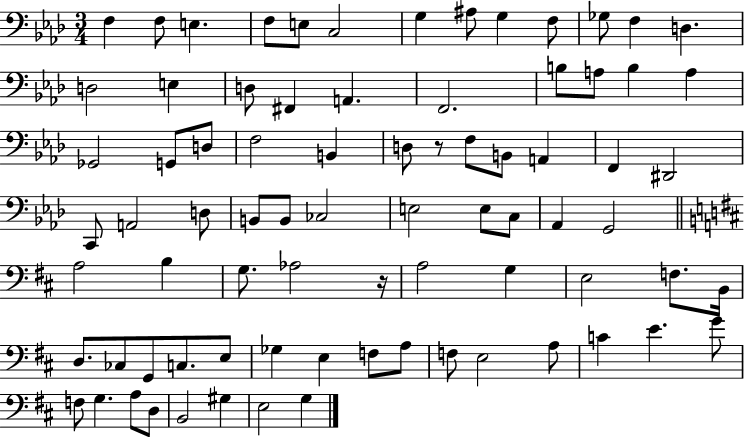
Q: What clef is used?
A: bass